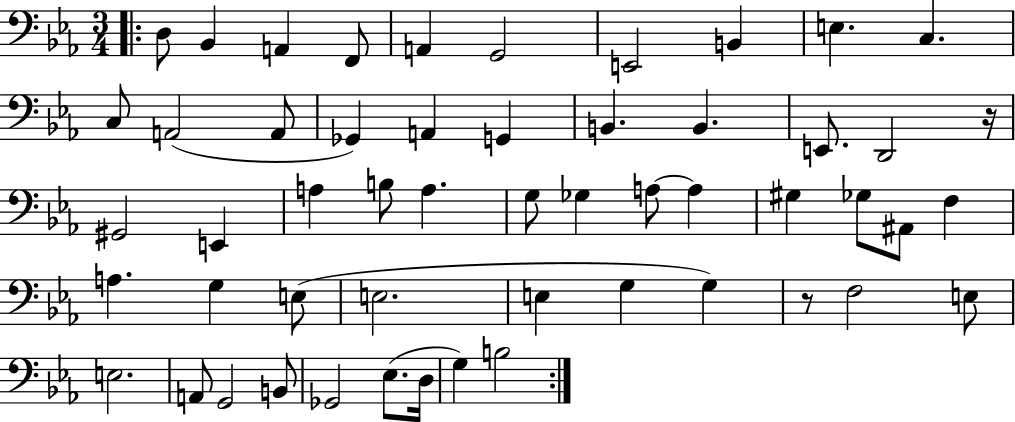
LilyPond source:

{
  \clef bass
  \numericTimeSignature
  \time 3/4
  \key ees \major
  \repeat volta 2 { \bar ".|:" d8 bes,4 a,4 f,8 | a,4 g,2 | e,2 b,4 | e4. c4. | \break c8 a,2( a,8 | ges,4) a,4 g,4 | b,4. b,4. | e,8. d,2 r16 | \break gis,2 e,4 | a4 b8 a4. | g8 ges4 a8~ a4 | gis4 ges8 ais,8 f4 | \break a4. g4 e8( | e2. | e4 g4 g4) | r8 f2 e8 | \break e2. | a,8 g,2 b,8 | ges,2 ees8.( d16 | g4) b2 | \break }
}